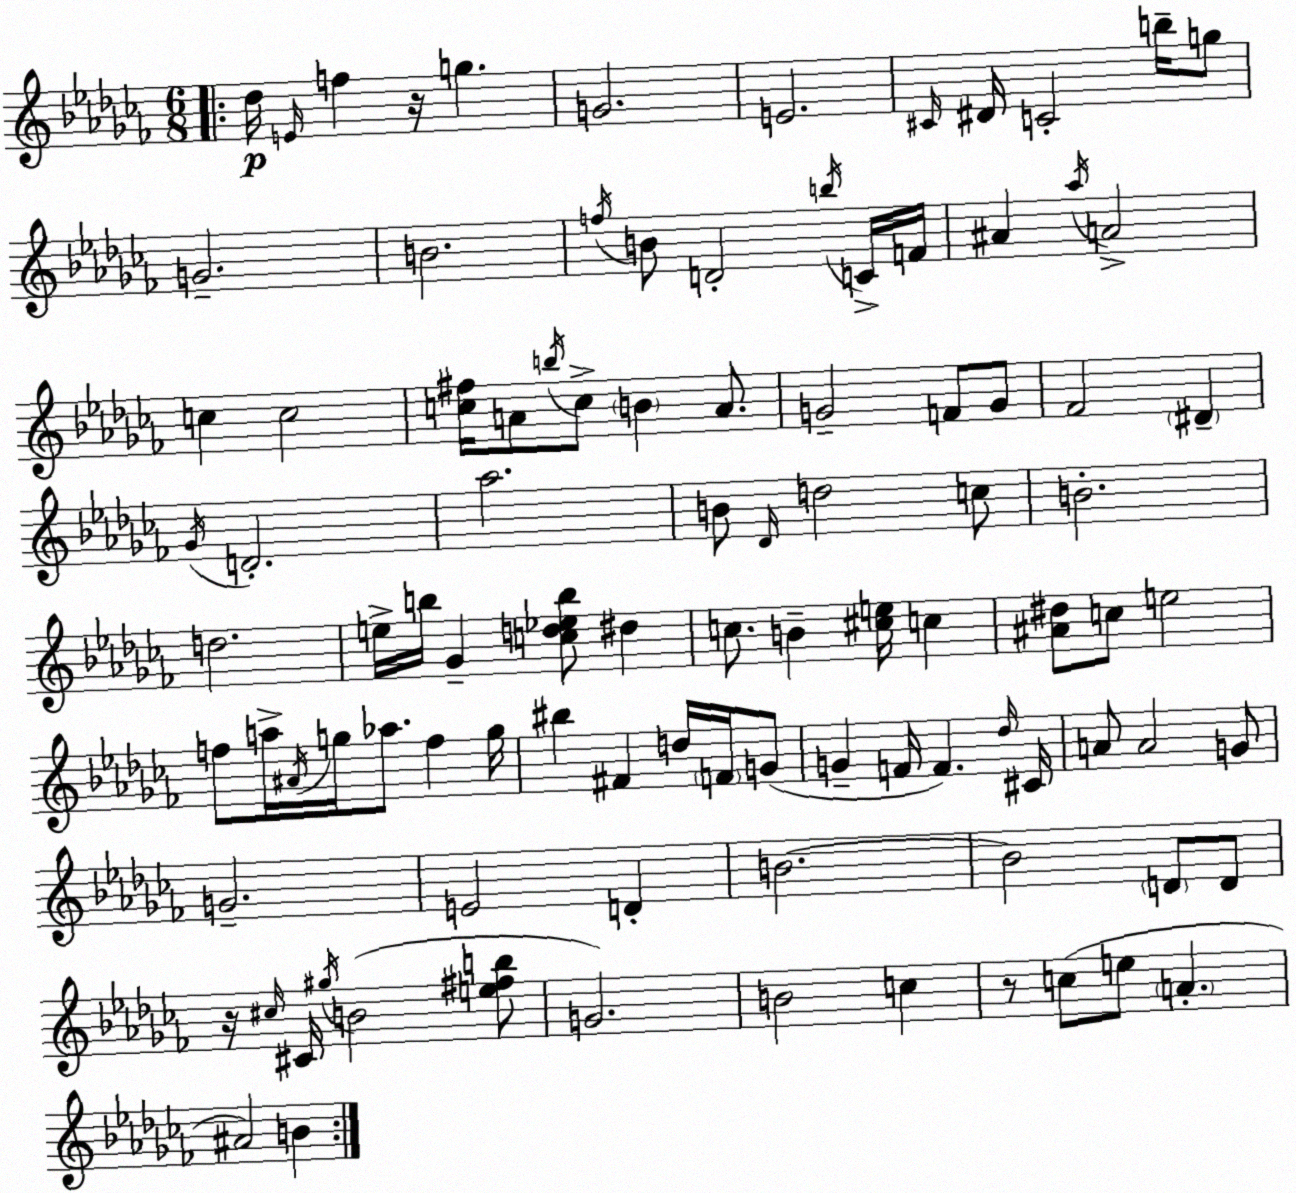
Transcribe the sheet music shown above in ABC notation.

X:1
T:
M:6/8
L:1/8
K:Abm
|: !p!d/2 {=E/2} =f2 z/2 =g3 | =G6 | =E6 | {^C/2} ^D/2 .=C4 !tenuto!=b/2 =g |
!tenuto!=G6 | =B6 | {/=f/2} =B .=D4 {/=b/2} !accent!=C/2 =F/2 | ^A2 {/_a/2} !accent!=A4 |
=c2 =c4 | [=c^f]/2 =A {/=b/2} !accent!=c =B2 =A3/2 | !tenuto!=G4 =F =G | F4 !tenuto!^D2 |
{/G/2} .=D6 | a6 | =B {D/2} =d4 =c | .=B6 |
=d6 | !accent!=e/2 =b/2 !tenuto!G2 [=c=d_e=b] ^d2 | =c3/2 !tenuto!=B2 [^c=e]/2 =c2 | [^A^d] =c =e4 |
=f !accent!=a/2 {/^A/2} =g/2 _a3/2 =f2 =g/2 | ^b2 ^F2 =d/2 =F/2 (=G | !tenuto!=G2 =F/2 =F3) {d/2} ^C/2 | =A =A4 =G |
!tenuto!=G6 | =E4 .=D2 | =B6- | =B4 =D =D |
z/2 {^c/2} ^C/2 {/^g/2} (=B4 [=e^f=b] | =G6) | =B4 =c2 | z (=c =e .=A3 |
^A4) =B2 :|